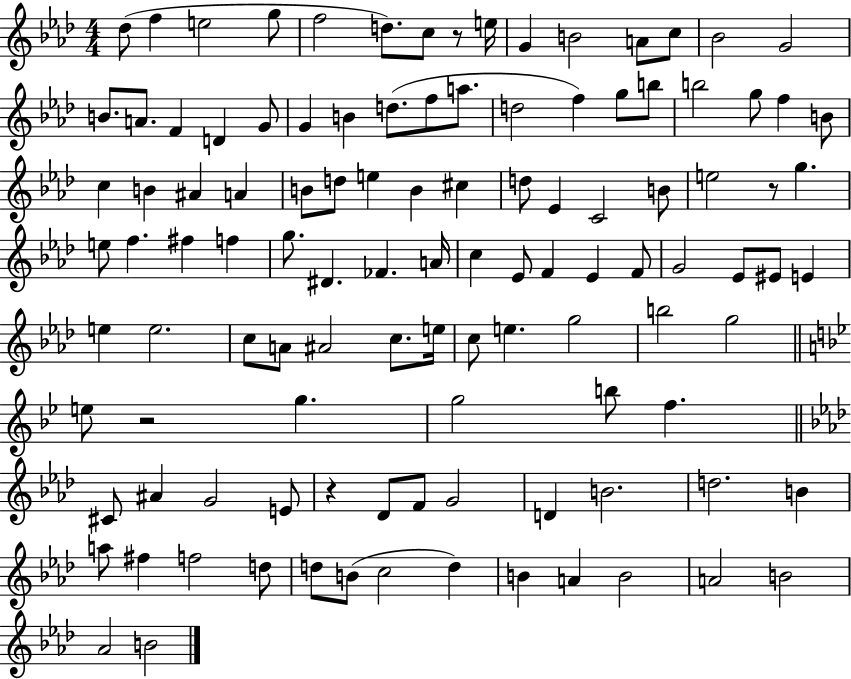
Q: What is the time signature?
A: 4/4